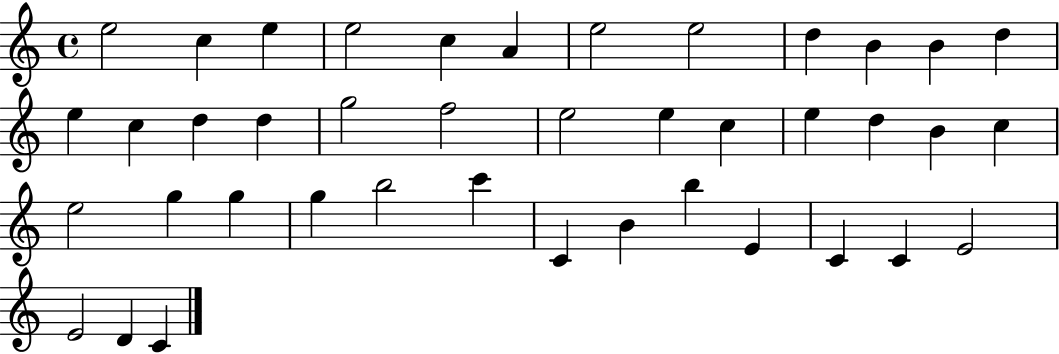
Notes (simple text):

E5/h C5/q E5/q E5/h C5/q A4/q E5/h E5/h D5/q B4/q B4/q D5/q E5/q C5/q D5/q D5/q G5/h F5/h E5/h E5/q C5/q E5/q D5/q B4/q C5/q E5/h G5/q G5/q G5/q B5/h C6/q C4/q B4/q B5/q E4/q C4/q C4/q E4/h E4/h D4/q C4/q